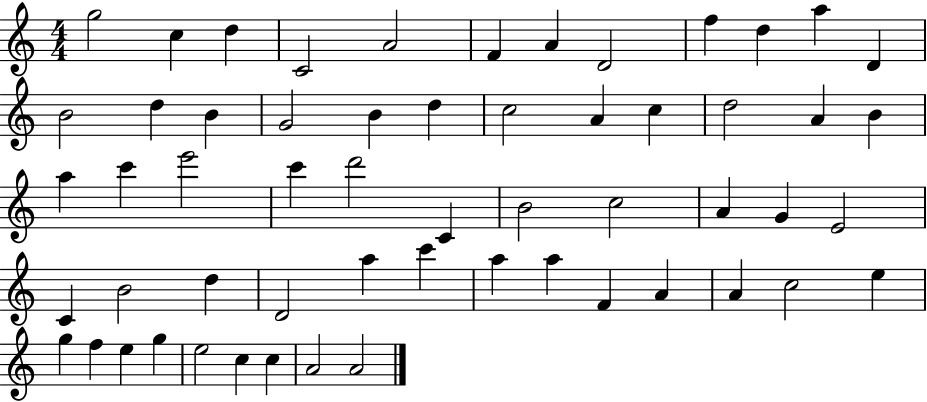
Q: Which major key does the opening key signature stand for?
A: C major